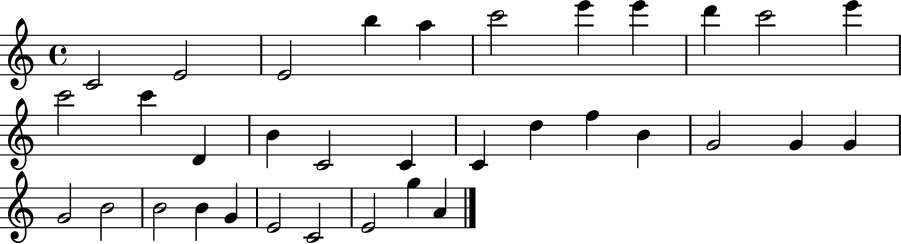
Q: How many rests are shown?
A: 0